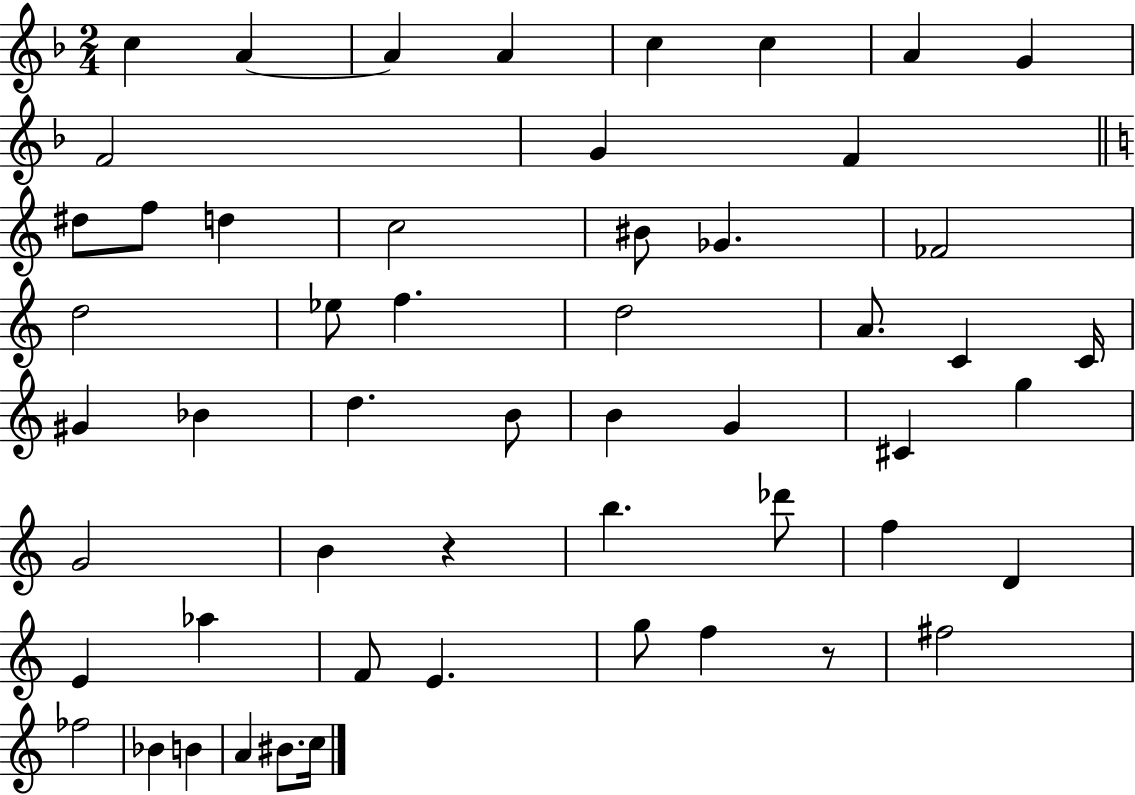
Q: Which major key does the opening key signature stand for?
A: F major